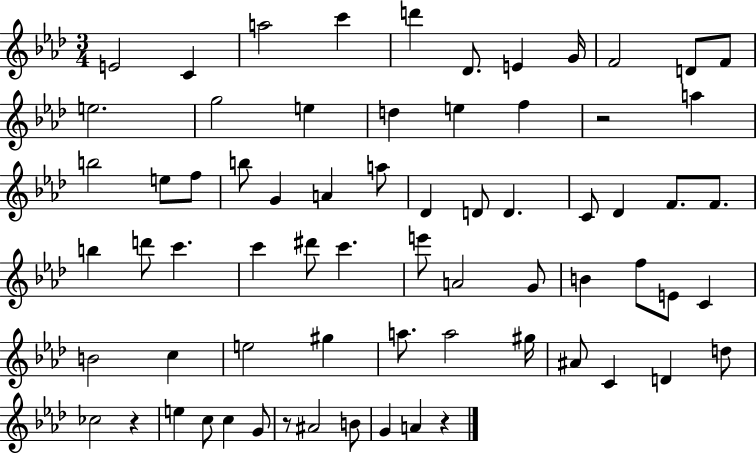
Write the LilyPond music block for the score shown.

{
  \clef treble
  \numericTimeSignature
  \time 3/4
  \key aes \major
  e'2 c'4 | a''2 c'''4 | d'''4 des'8. e'4 g'16 | f'2 d'8 f'8 | \break e''2. | g''2 e''4 | d''4 e''4 f''4 | r2 a''4 | \break b''2 e''8 f''8 | b''8 g'4 a'4 a''8 | des'4 d'8 d'4. | c'8 des'4 f'8. f'8. | \break b''4 d'''8 c'''4. | c'''4 dis'''8 c'''4. | e'''8 a'2 g'8 | b'4 f''8 e'8 c'4 | \break b'2 c''4 | e''2 gis''4 | a''8. a''2 gis''16 | ais'8 c'4 d'4 d''8 | \break ces''2 r4 | e''4 c''8 c''4 g'8 | r8 ais'2 b'8 | g'4 a'4 r4 | \break \bar "|."
}